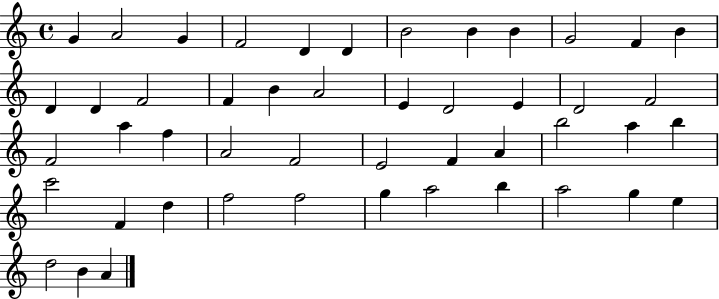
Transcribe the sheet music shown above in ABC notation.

X:1
T:
M:C
L:1/8
K:C
G2 A4 G2 | F4 D2 D2 | B4 B2 B2 | G4 F2 B2 |
D2 D2 F4 | F2 B2 A4 | E2 D4 E2 | D4 F4 |
F4 a2 f2 | A4 F4 | E4 F2 A2 | b4 a2 b2 |
c'4 F2 d2 | f4 f4 | g2 a4 b2 | a4 g2 e2 |
d4 B2 A2 |]